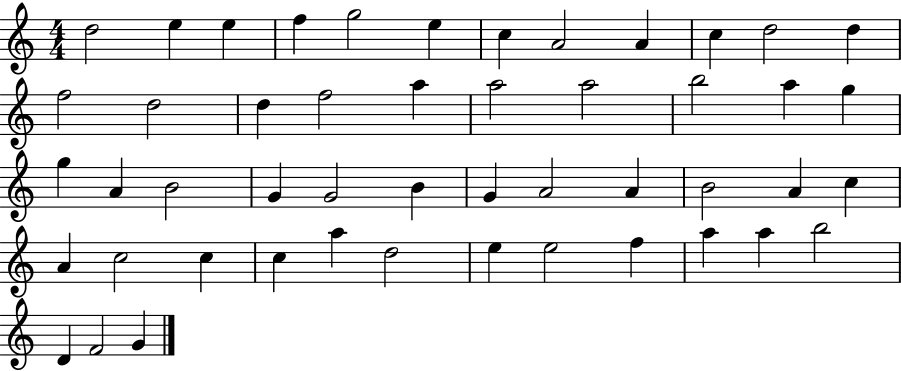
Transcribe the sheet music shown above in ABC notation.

X:1
T:
M:4/4
L:1/8
K:C
d4 e2 e2 | f2 g4 e2 | c2 A4 A2 | c2 d4 d2 |
f4 d4 | d2 f4 a2 | a4 a4 | b4 a2 g2 |
g2 A2 B4 | G2 G4 B2 | G2 A4 A2 | B4 A2 c2 |
A2 c4 c2 | c2 a2 d4 | e2 e4 f2 | a2 a2 b4 |
D2 F4 G2 |]